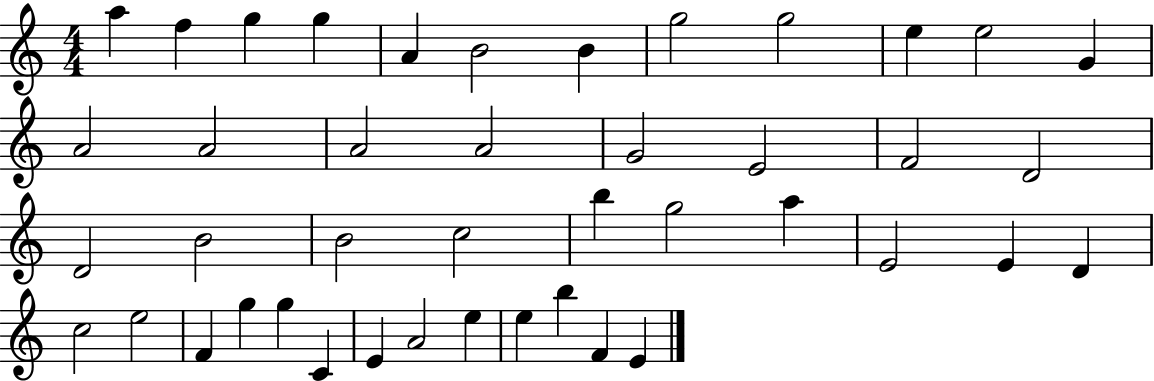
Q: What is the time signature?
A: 4/4